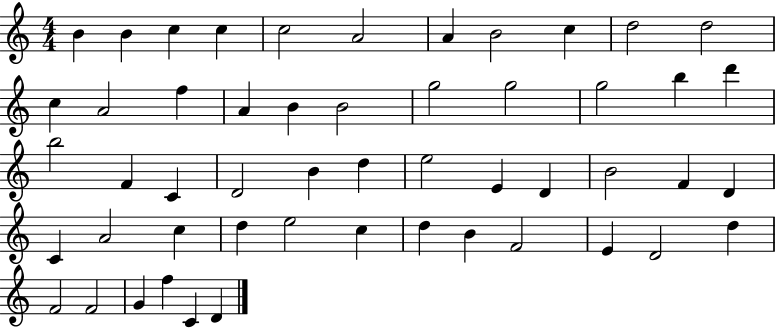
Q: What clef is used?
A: treble